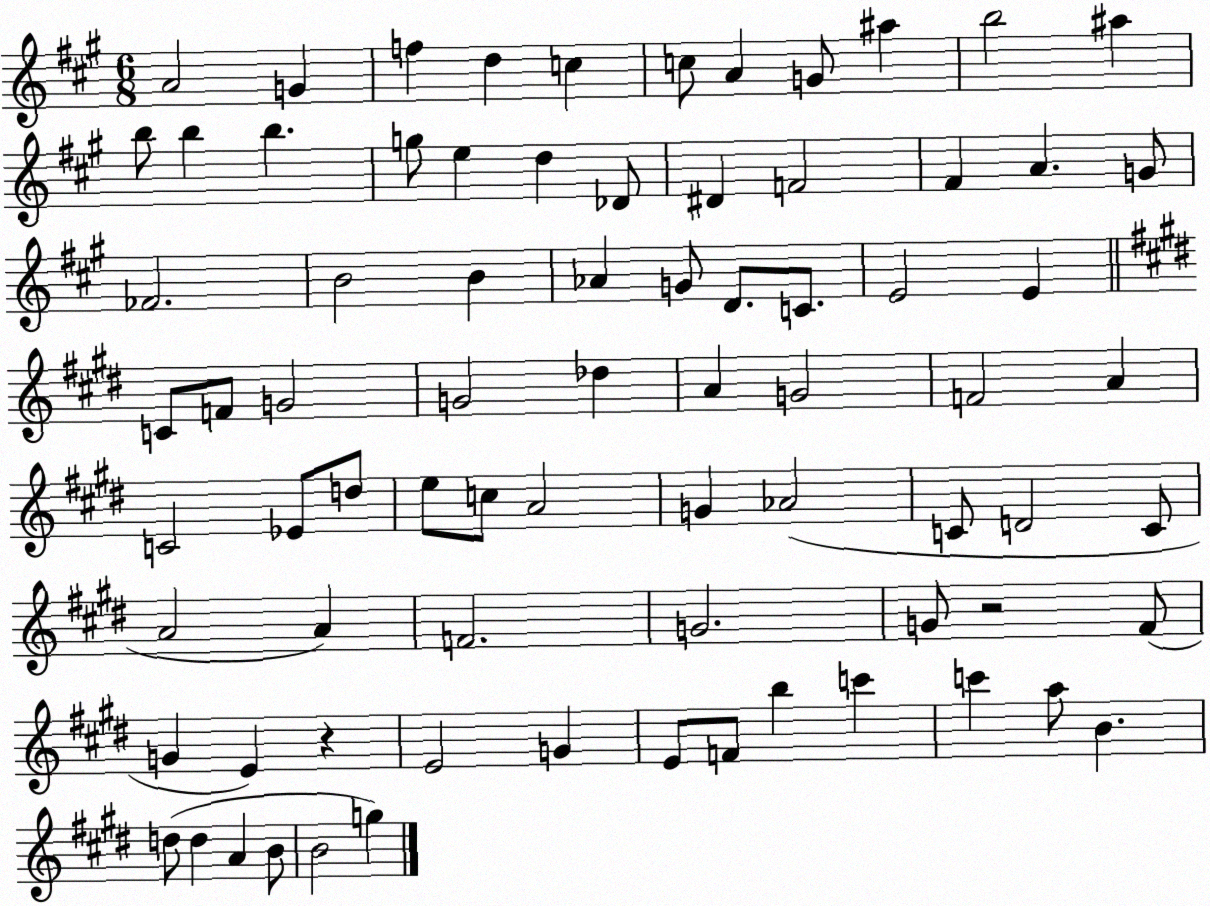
X:1
T:
M:6/8
L:1/8
K:A
A4 =G2 | =f2 d2 =c2 | =c A2 =G ^a2 | b4 ^a2 |
b b2 b3 | =g e2 d2 _D | ^D2 =F4 | F2 A3 =G |
_F6 | B4 B2 | _A2 =G D3/2 =C3/2 | E4 E2 ||
K:E
=C =F =G4 | =G4 _d2 | A2 =G4 | =F4 A2 |
=C4 _E =d | e =c A4 | =G2 (_A4 | =C =D4 =C |
A4 A2) | =F6 | =G6 | =G z4 (F |
=G2 E2) z2 | E4 =G2 | E =F b2 =c'2 | =c'2 a B3 |
(=d =d2 A2 B | B4 =g2) |]